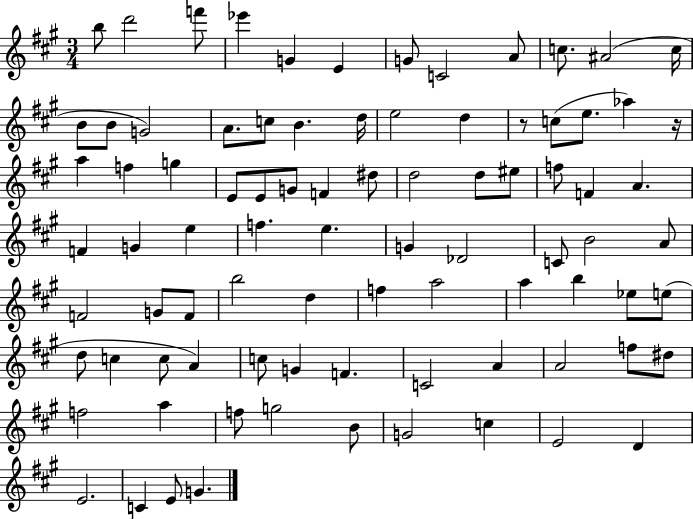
X:1
T:
M:3/4
L:1/8
K:A
b d'4 =f' | _e'2 =G2 =E2 | =G =C4 A | =c3/2 (^A4 =c/2 |
B B =G4) | A3/2 =c B3 d/2 | e4 d2 | z (=c e3/2 _a2) z/2 |
a2 =f2 =g2 | E E =G =F2 ^d | d4 d ^e | =f =F2 A3 |
=F2 =G2 e2 | =f3 e3 | =G2 _D4 | =C B4 A |
=F4 =G =F | b4 d2 | =f2 a4 | a2 b2 _e (=e |
d =c2 =c A2) | =c =G2 =F3 | =C4 A2 | A4 =f ^d |
=f4 a2 | =f =g4 B | =G4 =c2 | E4 D2 |
E6 | =C2 E =G3 |]